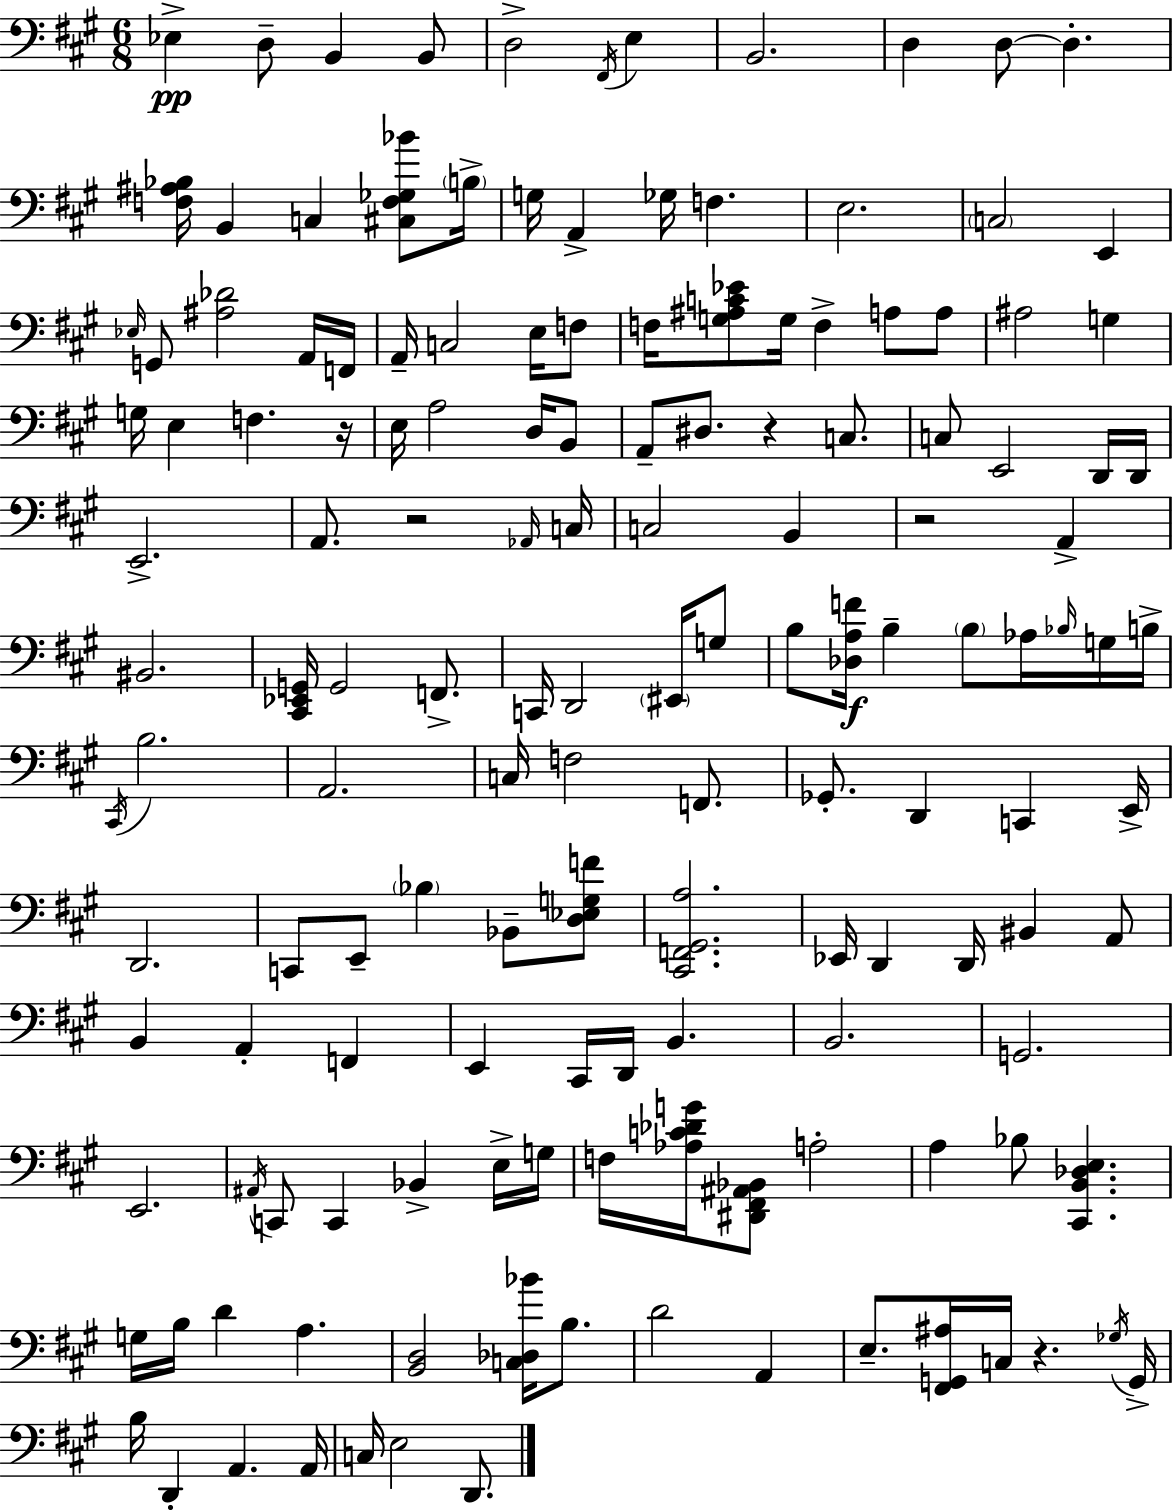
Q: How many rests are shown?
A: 5